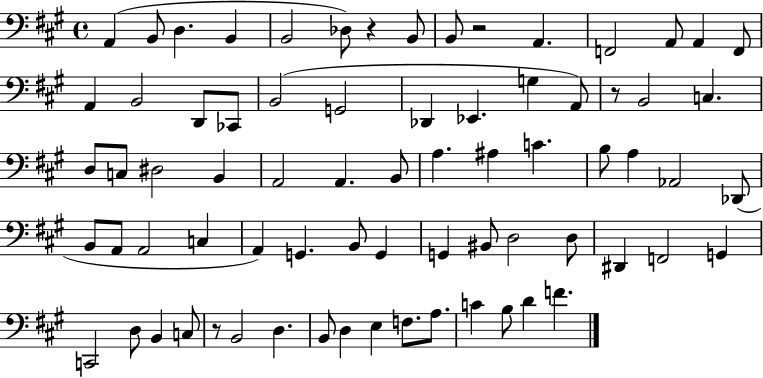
A2/q B2/e D3/q. B2/q B2/h Db3/e R/q B2/e B2/e R/h A2/q. F2/h A2/e A2/q F2/e A2/q B2/h D2/e Cb2/e B2/h G2/h Db2/q Eb2/q. G3/q A2/e R/e B2/h C3/q. D3/e C3/e D#3/h B2/q A2/h A2/q. B2/e A3/q. A#3/q C4/q. B3/e A3/q Ab2/h Db2/e B2/e A2/e A2/h C3/q A2/q G2/q. B2/e G2/q G2/q B#2/e D3/h D3/e D#2/q F2/h G2/q C2/h D3/e B2/q C3/e R/e B2/h D3/q. B2/e D3/q E3/q F3/e. A3/e. C4/q B3/e D4/q F4/q.